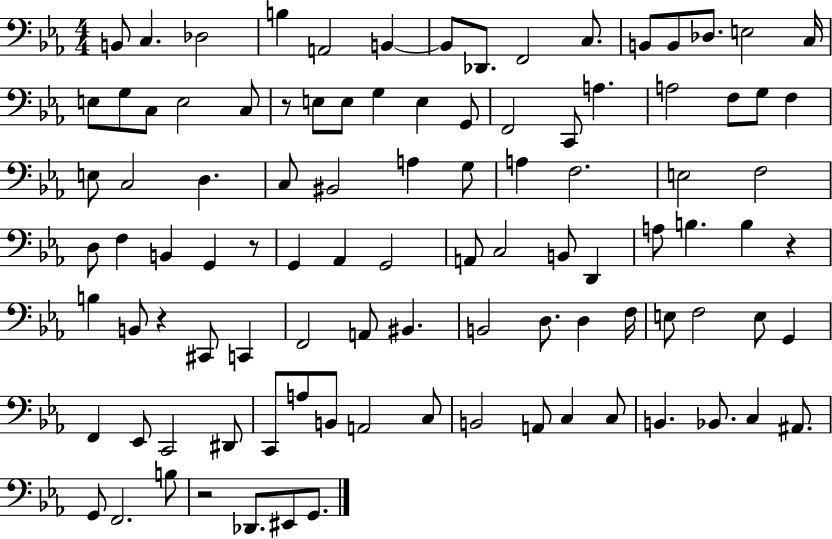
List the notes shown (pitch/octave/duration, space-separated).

B2/e C3/q. Db3/h B3/q A2/h B2/q B2/e Db2/e. F2/h C3/e. B2/e B2/e Db3/e. E3/h C3/s E3/e G3/e C3/e E3/h C3/e R/e E3/e E3/e G3/q E3/q G2/e F2/h C2/e A3/q. A3/h F3/e G3/e F3/q E3/e C3/h D3/q. C3/e B#2/h A3/q G3/e A3/q F3/h. E3/h F3/h D3/e F3/q B2/q G2/q R/e G2/q Ab2/q G2/h A2/e C3/h B2/e D2/q A3/e B3/q. B3/q R/q B3/q B2/e R/q C#2/e C2/q F2/h A2/e B#2/q. B2/h D3/e. D3/q F3/s E3/e F3/h E3/e G2/q F2/q Eb2/e C2/h D#2/e C2/e A3/e B2/e A2/h C3/e B2/h A2/e C3/q C3/e B2/q. Bb2/e. C3/q A#2/e. G2/e F2/h. B3/e R/h Db2/e. E#2/e G2/e.